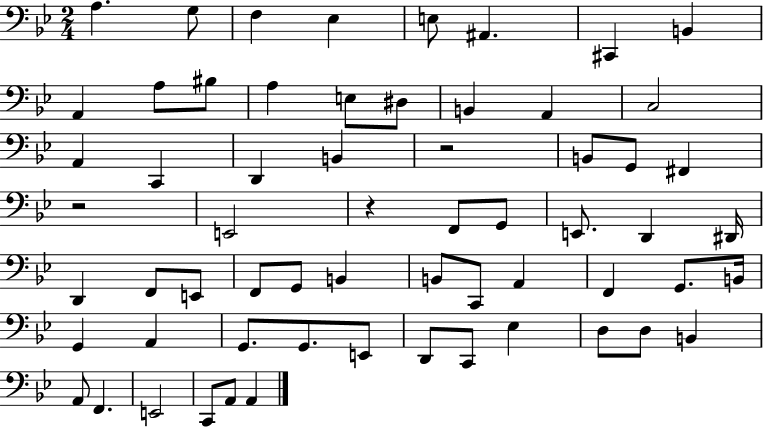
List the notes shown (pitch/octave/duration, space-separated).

A3/q. G3/e F3/q Eb3/q E3/e A#2/q. C#2/q B2/q A2/q A3/e B#3/e A3/q E3/e D#3/e B2/q A2/q C3/h A2/q C2/q D2/q B2/q R/h B2/e G2/e F#2/q R/h E2/h R/q F2/e G2/e E2/e. D2/q D#2/s D2/q F2/e E2/e F2/e G2/e B2/q B2/e C2/e A2/q F2/q G2/e. B2/s G2/q A2/q G2/e. G2/e. E2/e D2/e C2/e Eb3/q D3/e D3/e B2/q A2/e F2/q. E2/h C2/e A2/e A2/q